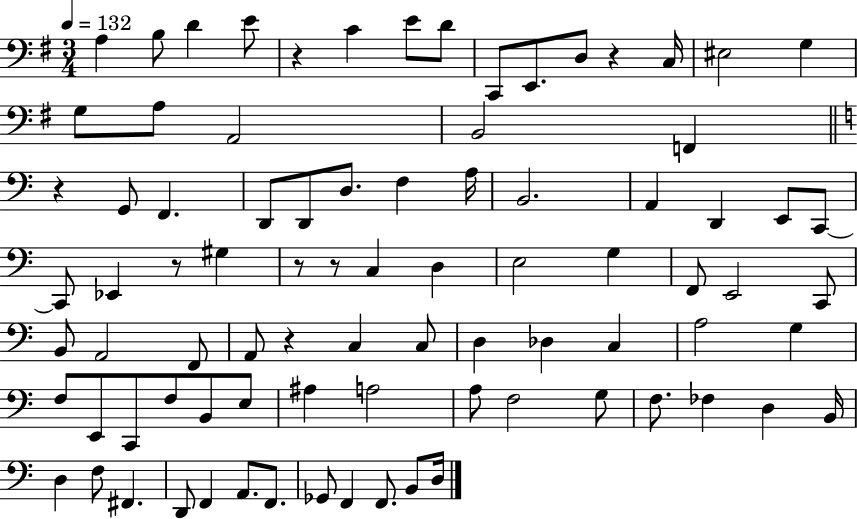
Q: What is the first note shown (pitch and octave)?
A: A3